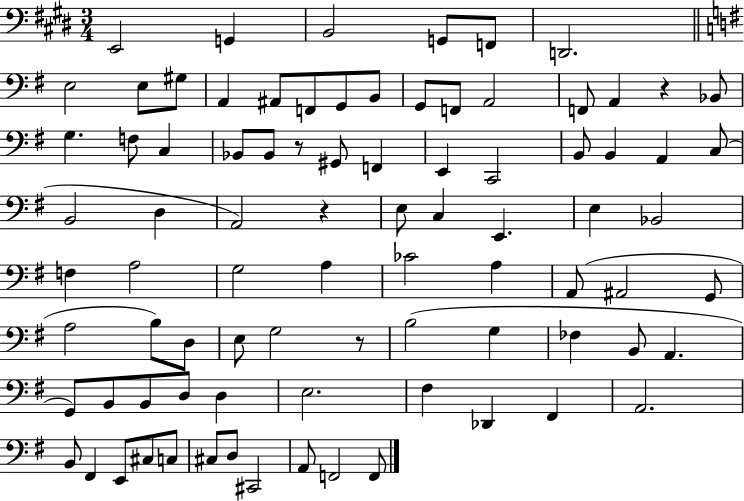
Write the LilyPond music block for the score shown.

{
  \clef bass
  \numericTimeSignature
  \time 3/4
  \key e \major
  e,2 g,4 | b,2 g,8 f,8 | d,2. | \bar "||" \break \key g \major e2 e8 gis8 | a,4 ais,8 f,8 g,8 b,8 | g,8 f,8 a,2 | f,8 a,4 r4 bes,8 | \break g4. f8 c4 | bes,8 bes,8 r8 gis,8 f,4 | e,4 c,2 | b,8 b,4 a,4 c8( | \break b,2 d4 | a,2) r4 | e8 c4 e,4. | e4 bes,2 | \break f4 a2 | g2 a4 | ces'2 a4 | a,8( ais,2 g,8 | \break a2 b8) d8 | e8 g2 r8 | b2( g4 | fes4 b,8 a,4. | \break g,8) b,8 b,8 d8 d4 | e2. | fis4 des,4 fis,4 | a,2. | \break b,8 fis,4 e,8 cis8 c8 | cis8 d8 cis,2 | a,8 f,2 f,8 | \bar "|."
}